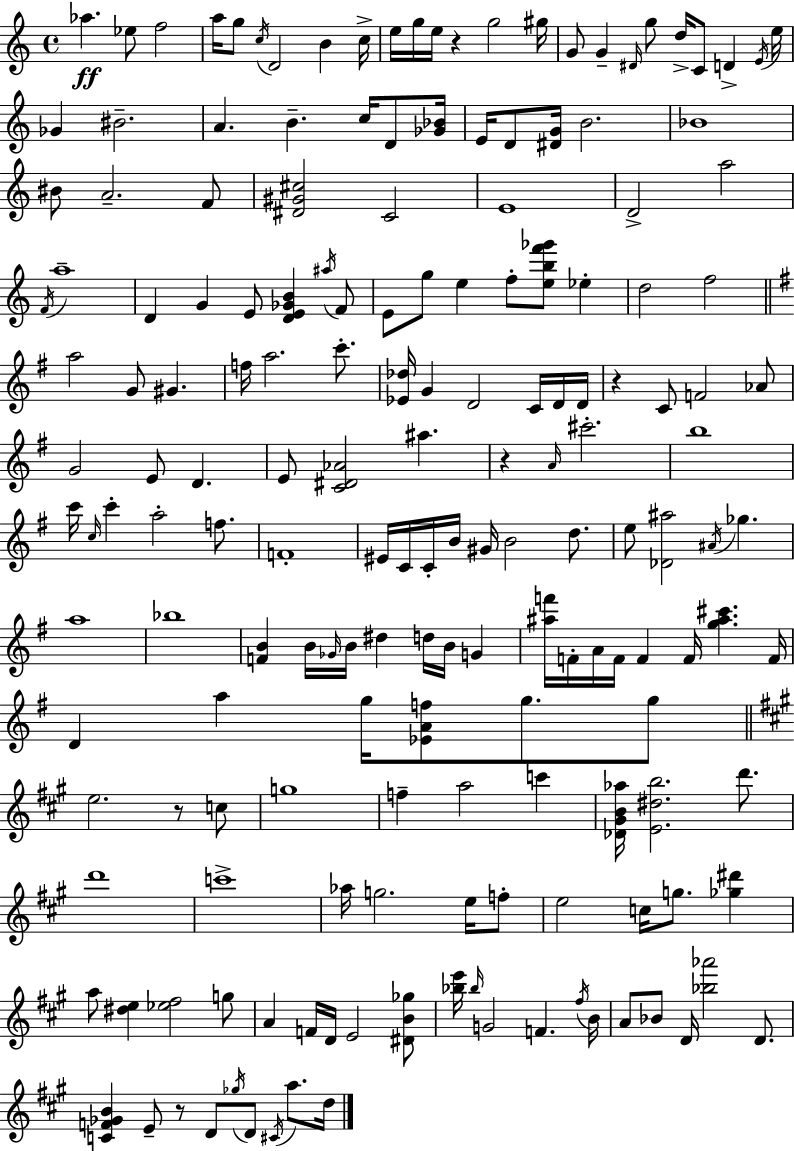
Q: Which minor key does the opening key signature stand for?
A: A minor